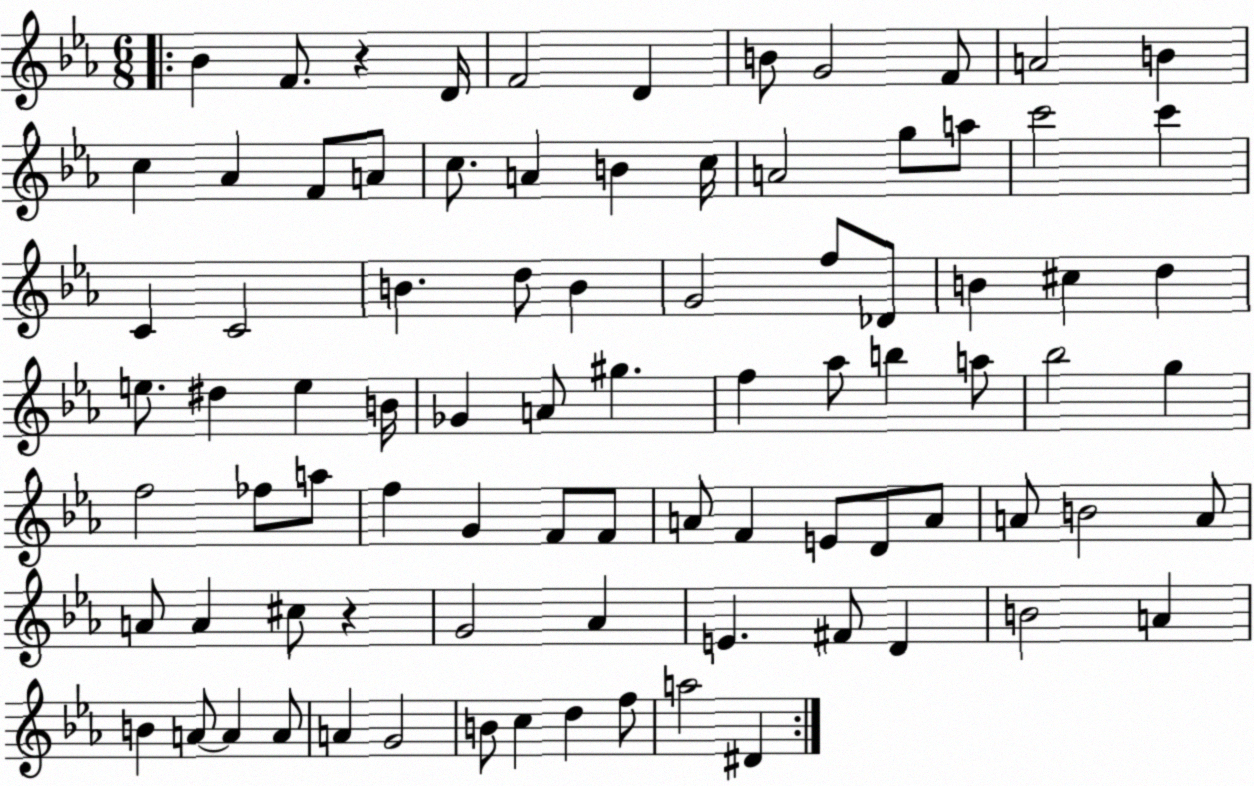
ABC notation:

X:1
T:
M:6/8
L:1/8
K:Eb
|: B2 F3/2 z2 D/2 | F4 D2 | =B G4 F | =A4 =B2 |
c2 A2 F =A | c3/2 =A2 =B2 c/2 | =A4 g =a | c'4 c'2 |
C2 C4 | =B3 d =B2 | G4 f _D | =B2 ^c2 d2 |
=e3/2 ^d2 =e2 =B/2 | _G2 =A ^g3 | f2 a =b2 =a | b4 g2 |
f4 _f =a | f2 G2 F F | =A F2 =E D =A | =A =B4 =A |
=A =A2 ^c z2 | G4 A2 | =E3 ^F D2 | =B4 =A2 |
=B2 =A- =A2 =A | =A2 G4 | =B c2 d2 f | =a4 ^D2 :|